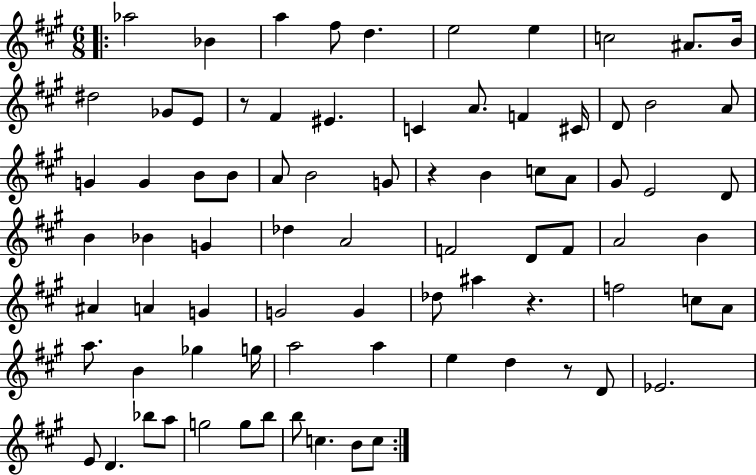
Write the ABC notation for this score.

X:1
T:
M:6/8
L:1/8
K:A
|: _a4 _B2 | a2 f d3 | e4 e2 | =c4 ^A3/2 B/2 |
^d4 _G E | z F2 ^E3 | =C2 A3/2 =F2 ^C/2 | D B4 A |
=G2 =G2 B B | A B4 =G | z2 B2 =c A | G E4 D |
B2 _B2 =G2 | _d2 A4 | =F4 D =F | A4 B2 |
^A2 =A2 =G2 | =G4 =G2 | _d ^a2 z3 | =f4 =c A |
a3/2 B2 _g2 =g/2 | a4 a2 | e2 d2 z D | _E6 |
E D3 _b a | =g4 =g b | b =c3 B =c :|